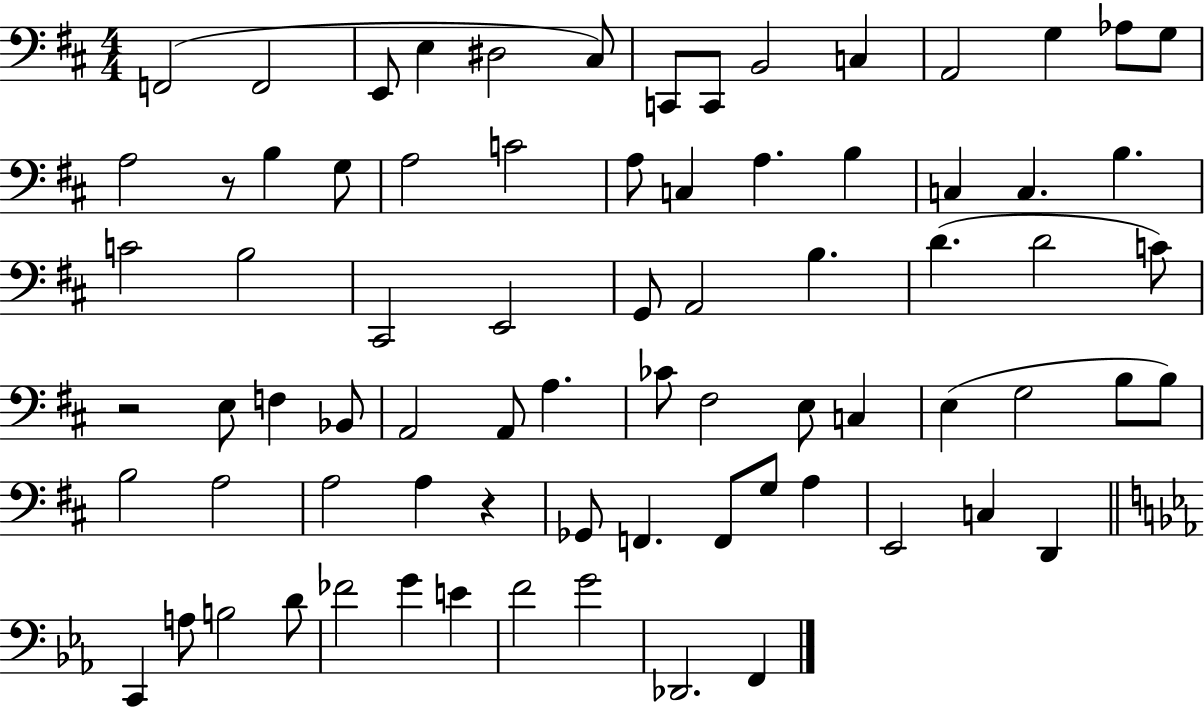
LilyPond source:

{
  \clef bass
  \numericTimeSignature
  \time 4/4
  \key d \major
  f,2( f,2 | e,8 e4 dis2 cis8) | c,8 c,8 b,2 c4 | a,2 g4 aes8 g8 | \break a2 r8 b4 g8 | a2 c'2 | a8 c4 a4. b4 | c4 c4. b4. | \break c'2 b2 | cis,2 e,2 | g,8 a,2 b4. | d'4.( d'2 c'8) | \break r2 e8 f4 bes,8 | a,2 a,8 a4. | ces'8 fis2 e8 c4 | e4( g2 b8 b8) | \break b2 a2 | a2 a4 r4 | ges,8 f,4. f,8 g8 a4 | e,2 c4 d,4 | \break \bar "||" \break \key ees \major c,4 a8 b2 d'8 | fes'2 g'4 e'4 | f'2 g'2 | des,2. f,4 | \break \bar "|."
}